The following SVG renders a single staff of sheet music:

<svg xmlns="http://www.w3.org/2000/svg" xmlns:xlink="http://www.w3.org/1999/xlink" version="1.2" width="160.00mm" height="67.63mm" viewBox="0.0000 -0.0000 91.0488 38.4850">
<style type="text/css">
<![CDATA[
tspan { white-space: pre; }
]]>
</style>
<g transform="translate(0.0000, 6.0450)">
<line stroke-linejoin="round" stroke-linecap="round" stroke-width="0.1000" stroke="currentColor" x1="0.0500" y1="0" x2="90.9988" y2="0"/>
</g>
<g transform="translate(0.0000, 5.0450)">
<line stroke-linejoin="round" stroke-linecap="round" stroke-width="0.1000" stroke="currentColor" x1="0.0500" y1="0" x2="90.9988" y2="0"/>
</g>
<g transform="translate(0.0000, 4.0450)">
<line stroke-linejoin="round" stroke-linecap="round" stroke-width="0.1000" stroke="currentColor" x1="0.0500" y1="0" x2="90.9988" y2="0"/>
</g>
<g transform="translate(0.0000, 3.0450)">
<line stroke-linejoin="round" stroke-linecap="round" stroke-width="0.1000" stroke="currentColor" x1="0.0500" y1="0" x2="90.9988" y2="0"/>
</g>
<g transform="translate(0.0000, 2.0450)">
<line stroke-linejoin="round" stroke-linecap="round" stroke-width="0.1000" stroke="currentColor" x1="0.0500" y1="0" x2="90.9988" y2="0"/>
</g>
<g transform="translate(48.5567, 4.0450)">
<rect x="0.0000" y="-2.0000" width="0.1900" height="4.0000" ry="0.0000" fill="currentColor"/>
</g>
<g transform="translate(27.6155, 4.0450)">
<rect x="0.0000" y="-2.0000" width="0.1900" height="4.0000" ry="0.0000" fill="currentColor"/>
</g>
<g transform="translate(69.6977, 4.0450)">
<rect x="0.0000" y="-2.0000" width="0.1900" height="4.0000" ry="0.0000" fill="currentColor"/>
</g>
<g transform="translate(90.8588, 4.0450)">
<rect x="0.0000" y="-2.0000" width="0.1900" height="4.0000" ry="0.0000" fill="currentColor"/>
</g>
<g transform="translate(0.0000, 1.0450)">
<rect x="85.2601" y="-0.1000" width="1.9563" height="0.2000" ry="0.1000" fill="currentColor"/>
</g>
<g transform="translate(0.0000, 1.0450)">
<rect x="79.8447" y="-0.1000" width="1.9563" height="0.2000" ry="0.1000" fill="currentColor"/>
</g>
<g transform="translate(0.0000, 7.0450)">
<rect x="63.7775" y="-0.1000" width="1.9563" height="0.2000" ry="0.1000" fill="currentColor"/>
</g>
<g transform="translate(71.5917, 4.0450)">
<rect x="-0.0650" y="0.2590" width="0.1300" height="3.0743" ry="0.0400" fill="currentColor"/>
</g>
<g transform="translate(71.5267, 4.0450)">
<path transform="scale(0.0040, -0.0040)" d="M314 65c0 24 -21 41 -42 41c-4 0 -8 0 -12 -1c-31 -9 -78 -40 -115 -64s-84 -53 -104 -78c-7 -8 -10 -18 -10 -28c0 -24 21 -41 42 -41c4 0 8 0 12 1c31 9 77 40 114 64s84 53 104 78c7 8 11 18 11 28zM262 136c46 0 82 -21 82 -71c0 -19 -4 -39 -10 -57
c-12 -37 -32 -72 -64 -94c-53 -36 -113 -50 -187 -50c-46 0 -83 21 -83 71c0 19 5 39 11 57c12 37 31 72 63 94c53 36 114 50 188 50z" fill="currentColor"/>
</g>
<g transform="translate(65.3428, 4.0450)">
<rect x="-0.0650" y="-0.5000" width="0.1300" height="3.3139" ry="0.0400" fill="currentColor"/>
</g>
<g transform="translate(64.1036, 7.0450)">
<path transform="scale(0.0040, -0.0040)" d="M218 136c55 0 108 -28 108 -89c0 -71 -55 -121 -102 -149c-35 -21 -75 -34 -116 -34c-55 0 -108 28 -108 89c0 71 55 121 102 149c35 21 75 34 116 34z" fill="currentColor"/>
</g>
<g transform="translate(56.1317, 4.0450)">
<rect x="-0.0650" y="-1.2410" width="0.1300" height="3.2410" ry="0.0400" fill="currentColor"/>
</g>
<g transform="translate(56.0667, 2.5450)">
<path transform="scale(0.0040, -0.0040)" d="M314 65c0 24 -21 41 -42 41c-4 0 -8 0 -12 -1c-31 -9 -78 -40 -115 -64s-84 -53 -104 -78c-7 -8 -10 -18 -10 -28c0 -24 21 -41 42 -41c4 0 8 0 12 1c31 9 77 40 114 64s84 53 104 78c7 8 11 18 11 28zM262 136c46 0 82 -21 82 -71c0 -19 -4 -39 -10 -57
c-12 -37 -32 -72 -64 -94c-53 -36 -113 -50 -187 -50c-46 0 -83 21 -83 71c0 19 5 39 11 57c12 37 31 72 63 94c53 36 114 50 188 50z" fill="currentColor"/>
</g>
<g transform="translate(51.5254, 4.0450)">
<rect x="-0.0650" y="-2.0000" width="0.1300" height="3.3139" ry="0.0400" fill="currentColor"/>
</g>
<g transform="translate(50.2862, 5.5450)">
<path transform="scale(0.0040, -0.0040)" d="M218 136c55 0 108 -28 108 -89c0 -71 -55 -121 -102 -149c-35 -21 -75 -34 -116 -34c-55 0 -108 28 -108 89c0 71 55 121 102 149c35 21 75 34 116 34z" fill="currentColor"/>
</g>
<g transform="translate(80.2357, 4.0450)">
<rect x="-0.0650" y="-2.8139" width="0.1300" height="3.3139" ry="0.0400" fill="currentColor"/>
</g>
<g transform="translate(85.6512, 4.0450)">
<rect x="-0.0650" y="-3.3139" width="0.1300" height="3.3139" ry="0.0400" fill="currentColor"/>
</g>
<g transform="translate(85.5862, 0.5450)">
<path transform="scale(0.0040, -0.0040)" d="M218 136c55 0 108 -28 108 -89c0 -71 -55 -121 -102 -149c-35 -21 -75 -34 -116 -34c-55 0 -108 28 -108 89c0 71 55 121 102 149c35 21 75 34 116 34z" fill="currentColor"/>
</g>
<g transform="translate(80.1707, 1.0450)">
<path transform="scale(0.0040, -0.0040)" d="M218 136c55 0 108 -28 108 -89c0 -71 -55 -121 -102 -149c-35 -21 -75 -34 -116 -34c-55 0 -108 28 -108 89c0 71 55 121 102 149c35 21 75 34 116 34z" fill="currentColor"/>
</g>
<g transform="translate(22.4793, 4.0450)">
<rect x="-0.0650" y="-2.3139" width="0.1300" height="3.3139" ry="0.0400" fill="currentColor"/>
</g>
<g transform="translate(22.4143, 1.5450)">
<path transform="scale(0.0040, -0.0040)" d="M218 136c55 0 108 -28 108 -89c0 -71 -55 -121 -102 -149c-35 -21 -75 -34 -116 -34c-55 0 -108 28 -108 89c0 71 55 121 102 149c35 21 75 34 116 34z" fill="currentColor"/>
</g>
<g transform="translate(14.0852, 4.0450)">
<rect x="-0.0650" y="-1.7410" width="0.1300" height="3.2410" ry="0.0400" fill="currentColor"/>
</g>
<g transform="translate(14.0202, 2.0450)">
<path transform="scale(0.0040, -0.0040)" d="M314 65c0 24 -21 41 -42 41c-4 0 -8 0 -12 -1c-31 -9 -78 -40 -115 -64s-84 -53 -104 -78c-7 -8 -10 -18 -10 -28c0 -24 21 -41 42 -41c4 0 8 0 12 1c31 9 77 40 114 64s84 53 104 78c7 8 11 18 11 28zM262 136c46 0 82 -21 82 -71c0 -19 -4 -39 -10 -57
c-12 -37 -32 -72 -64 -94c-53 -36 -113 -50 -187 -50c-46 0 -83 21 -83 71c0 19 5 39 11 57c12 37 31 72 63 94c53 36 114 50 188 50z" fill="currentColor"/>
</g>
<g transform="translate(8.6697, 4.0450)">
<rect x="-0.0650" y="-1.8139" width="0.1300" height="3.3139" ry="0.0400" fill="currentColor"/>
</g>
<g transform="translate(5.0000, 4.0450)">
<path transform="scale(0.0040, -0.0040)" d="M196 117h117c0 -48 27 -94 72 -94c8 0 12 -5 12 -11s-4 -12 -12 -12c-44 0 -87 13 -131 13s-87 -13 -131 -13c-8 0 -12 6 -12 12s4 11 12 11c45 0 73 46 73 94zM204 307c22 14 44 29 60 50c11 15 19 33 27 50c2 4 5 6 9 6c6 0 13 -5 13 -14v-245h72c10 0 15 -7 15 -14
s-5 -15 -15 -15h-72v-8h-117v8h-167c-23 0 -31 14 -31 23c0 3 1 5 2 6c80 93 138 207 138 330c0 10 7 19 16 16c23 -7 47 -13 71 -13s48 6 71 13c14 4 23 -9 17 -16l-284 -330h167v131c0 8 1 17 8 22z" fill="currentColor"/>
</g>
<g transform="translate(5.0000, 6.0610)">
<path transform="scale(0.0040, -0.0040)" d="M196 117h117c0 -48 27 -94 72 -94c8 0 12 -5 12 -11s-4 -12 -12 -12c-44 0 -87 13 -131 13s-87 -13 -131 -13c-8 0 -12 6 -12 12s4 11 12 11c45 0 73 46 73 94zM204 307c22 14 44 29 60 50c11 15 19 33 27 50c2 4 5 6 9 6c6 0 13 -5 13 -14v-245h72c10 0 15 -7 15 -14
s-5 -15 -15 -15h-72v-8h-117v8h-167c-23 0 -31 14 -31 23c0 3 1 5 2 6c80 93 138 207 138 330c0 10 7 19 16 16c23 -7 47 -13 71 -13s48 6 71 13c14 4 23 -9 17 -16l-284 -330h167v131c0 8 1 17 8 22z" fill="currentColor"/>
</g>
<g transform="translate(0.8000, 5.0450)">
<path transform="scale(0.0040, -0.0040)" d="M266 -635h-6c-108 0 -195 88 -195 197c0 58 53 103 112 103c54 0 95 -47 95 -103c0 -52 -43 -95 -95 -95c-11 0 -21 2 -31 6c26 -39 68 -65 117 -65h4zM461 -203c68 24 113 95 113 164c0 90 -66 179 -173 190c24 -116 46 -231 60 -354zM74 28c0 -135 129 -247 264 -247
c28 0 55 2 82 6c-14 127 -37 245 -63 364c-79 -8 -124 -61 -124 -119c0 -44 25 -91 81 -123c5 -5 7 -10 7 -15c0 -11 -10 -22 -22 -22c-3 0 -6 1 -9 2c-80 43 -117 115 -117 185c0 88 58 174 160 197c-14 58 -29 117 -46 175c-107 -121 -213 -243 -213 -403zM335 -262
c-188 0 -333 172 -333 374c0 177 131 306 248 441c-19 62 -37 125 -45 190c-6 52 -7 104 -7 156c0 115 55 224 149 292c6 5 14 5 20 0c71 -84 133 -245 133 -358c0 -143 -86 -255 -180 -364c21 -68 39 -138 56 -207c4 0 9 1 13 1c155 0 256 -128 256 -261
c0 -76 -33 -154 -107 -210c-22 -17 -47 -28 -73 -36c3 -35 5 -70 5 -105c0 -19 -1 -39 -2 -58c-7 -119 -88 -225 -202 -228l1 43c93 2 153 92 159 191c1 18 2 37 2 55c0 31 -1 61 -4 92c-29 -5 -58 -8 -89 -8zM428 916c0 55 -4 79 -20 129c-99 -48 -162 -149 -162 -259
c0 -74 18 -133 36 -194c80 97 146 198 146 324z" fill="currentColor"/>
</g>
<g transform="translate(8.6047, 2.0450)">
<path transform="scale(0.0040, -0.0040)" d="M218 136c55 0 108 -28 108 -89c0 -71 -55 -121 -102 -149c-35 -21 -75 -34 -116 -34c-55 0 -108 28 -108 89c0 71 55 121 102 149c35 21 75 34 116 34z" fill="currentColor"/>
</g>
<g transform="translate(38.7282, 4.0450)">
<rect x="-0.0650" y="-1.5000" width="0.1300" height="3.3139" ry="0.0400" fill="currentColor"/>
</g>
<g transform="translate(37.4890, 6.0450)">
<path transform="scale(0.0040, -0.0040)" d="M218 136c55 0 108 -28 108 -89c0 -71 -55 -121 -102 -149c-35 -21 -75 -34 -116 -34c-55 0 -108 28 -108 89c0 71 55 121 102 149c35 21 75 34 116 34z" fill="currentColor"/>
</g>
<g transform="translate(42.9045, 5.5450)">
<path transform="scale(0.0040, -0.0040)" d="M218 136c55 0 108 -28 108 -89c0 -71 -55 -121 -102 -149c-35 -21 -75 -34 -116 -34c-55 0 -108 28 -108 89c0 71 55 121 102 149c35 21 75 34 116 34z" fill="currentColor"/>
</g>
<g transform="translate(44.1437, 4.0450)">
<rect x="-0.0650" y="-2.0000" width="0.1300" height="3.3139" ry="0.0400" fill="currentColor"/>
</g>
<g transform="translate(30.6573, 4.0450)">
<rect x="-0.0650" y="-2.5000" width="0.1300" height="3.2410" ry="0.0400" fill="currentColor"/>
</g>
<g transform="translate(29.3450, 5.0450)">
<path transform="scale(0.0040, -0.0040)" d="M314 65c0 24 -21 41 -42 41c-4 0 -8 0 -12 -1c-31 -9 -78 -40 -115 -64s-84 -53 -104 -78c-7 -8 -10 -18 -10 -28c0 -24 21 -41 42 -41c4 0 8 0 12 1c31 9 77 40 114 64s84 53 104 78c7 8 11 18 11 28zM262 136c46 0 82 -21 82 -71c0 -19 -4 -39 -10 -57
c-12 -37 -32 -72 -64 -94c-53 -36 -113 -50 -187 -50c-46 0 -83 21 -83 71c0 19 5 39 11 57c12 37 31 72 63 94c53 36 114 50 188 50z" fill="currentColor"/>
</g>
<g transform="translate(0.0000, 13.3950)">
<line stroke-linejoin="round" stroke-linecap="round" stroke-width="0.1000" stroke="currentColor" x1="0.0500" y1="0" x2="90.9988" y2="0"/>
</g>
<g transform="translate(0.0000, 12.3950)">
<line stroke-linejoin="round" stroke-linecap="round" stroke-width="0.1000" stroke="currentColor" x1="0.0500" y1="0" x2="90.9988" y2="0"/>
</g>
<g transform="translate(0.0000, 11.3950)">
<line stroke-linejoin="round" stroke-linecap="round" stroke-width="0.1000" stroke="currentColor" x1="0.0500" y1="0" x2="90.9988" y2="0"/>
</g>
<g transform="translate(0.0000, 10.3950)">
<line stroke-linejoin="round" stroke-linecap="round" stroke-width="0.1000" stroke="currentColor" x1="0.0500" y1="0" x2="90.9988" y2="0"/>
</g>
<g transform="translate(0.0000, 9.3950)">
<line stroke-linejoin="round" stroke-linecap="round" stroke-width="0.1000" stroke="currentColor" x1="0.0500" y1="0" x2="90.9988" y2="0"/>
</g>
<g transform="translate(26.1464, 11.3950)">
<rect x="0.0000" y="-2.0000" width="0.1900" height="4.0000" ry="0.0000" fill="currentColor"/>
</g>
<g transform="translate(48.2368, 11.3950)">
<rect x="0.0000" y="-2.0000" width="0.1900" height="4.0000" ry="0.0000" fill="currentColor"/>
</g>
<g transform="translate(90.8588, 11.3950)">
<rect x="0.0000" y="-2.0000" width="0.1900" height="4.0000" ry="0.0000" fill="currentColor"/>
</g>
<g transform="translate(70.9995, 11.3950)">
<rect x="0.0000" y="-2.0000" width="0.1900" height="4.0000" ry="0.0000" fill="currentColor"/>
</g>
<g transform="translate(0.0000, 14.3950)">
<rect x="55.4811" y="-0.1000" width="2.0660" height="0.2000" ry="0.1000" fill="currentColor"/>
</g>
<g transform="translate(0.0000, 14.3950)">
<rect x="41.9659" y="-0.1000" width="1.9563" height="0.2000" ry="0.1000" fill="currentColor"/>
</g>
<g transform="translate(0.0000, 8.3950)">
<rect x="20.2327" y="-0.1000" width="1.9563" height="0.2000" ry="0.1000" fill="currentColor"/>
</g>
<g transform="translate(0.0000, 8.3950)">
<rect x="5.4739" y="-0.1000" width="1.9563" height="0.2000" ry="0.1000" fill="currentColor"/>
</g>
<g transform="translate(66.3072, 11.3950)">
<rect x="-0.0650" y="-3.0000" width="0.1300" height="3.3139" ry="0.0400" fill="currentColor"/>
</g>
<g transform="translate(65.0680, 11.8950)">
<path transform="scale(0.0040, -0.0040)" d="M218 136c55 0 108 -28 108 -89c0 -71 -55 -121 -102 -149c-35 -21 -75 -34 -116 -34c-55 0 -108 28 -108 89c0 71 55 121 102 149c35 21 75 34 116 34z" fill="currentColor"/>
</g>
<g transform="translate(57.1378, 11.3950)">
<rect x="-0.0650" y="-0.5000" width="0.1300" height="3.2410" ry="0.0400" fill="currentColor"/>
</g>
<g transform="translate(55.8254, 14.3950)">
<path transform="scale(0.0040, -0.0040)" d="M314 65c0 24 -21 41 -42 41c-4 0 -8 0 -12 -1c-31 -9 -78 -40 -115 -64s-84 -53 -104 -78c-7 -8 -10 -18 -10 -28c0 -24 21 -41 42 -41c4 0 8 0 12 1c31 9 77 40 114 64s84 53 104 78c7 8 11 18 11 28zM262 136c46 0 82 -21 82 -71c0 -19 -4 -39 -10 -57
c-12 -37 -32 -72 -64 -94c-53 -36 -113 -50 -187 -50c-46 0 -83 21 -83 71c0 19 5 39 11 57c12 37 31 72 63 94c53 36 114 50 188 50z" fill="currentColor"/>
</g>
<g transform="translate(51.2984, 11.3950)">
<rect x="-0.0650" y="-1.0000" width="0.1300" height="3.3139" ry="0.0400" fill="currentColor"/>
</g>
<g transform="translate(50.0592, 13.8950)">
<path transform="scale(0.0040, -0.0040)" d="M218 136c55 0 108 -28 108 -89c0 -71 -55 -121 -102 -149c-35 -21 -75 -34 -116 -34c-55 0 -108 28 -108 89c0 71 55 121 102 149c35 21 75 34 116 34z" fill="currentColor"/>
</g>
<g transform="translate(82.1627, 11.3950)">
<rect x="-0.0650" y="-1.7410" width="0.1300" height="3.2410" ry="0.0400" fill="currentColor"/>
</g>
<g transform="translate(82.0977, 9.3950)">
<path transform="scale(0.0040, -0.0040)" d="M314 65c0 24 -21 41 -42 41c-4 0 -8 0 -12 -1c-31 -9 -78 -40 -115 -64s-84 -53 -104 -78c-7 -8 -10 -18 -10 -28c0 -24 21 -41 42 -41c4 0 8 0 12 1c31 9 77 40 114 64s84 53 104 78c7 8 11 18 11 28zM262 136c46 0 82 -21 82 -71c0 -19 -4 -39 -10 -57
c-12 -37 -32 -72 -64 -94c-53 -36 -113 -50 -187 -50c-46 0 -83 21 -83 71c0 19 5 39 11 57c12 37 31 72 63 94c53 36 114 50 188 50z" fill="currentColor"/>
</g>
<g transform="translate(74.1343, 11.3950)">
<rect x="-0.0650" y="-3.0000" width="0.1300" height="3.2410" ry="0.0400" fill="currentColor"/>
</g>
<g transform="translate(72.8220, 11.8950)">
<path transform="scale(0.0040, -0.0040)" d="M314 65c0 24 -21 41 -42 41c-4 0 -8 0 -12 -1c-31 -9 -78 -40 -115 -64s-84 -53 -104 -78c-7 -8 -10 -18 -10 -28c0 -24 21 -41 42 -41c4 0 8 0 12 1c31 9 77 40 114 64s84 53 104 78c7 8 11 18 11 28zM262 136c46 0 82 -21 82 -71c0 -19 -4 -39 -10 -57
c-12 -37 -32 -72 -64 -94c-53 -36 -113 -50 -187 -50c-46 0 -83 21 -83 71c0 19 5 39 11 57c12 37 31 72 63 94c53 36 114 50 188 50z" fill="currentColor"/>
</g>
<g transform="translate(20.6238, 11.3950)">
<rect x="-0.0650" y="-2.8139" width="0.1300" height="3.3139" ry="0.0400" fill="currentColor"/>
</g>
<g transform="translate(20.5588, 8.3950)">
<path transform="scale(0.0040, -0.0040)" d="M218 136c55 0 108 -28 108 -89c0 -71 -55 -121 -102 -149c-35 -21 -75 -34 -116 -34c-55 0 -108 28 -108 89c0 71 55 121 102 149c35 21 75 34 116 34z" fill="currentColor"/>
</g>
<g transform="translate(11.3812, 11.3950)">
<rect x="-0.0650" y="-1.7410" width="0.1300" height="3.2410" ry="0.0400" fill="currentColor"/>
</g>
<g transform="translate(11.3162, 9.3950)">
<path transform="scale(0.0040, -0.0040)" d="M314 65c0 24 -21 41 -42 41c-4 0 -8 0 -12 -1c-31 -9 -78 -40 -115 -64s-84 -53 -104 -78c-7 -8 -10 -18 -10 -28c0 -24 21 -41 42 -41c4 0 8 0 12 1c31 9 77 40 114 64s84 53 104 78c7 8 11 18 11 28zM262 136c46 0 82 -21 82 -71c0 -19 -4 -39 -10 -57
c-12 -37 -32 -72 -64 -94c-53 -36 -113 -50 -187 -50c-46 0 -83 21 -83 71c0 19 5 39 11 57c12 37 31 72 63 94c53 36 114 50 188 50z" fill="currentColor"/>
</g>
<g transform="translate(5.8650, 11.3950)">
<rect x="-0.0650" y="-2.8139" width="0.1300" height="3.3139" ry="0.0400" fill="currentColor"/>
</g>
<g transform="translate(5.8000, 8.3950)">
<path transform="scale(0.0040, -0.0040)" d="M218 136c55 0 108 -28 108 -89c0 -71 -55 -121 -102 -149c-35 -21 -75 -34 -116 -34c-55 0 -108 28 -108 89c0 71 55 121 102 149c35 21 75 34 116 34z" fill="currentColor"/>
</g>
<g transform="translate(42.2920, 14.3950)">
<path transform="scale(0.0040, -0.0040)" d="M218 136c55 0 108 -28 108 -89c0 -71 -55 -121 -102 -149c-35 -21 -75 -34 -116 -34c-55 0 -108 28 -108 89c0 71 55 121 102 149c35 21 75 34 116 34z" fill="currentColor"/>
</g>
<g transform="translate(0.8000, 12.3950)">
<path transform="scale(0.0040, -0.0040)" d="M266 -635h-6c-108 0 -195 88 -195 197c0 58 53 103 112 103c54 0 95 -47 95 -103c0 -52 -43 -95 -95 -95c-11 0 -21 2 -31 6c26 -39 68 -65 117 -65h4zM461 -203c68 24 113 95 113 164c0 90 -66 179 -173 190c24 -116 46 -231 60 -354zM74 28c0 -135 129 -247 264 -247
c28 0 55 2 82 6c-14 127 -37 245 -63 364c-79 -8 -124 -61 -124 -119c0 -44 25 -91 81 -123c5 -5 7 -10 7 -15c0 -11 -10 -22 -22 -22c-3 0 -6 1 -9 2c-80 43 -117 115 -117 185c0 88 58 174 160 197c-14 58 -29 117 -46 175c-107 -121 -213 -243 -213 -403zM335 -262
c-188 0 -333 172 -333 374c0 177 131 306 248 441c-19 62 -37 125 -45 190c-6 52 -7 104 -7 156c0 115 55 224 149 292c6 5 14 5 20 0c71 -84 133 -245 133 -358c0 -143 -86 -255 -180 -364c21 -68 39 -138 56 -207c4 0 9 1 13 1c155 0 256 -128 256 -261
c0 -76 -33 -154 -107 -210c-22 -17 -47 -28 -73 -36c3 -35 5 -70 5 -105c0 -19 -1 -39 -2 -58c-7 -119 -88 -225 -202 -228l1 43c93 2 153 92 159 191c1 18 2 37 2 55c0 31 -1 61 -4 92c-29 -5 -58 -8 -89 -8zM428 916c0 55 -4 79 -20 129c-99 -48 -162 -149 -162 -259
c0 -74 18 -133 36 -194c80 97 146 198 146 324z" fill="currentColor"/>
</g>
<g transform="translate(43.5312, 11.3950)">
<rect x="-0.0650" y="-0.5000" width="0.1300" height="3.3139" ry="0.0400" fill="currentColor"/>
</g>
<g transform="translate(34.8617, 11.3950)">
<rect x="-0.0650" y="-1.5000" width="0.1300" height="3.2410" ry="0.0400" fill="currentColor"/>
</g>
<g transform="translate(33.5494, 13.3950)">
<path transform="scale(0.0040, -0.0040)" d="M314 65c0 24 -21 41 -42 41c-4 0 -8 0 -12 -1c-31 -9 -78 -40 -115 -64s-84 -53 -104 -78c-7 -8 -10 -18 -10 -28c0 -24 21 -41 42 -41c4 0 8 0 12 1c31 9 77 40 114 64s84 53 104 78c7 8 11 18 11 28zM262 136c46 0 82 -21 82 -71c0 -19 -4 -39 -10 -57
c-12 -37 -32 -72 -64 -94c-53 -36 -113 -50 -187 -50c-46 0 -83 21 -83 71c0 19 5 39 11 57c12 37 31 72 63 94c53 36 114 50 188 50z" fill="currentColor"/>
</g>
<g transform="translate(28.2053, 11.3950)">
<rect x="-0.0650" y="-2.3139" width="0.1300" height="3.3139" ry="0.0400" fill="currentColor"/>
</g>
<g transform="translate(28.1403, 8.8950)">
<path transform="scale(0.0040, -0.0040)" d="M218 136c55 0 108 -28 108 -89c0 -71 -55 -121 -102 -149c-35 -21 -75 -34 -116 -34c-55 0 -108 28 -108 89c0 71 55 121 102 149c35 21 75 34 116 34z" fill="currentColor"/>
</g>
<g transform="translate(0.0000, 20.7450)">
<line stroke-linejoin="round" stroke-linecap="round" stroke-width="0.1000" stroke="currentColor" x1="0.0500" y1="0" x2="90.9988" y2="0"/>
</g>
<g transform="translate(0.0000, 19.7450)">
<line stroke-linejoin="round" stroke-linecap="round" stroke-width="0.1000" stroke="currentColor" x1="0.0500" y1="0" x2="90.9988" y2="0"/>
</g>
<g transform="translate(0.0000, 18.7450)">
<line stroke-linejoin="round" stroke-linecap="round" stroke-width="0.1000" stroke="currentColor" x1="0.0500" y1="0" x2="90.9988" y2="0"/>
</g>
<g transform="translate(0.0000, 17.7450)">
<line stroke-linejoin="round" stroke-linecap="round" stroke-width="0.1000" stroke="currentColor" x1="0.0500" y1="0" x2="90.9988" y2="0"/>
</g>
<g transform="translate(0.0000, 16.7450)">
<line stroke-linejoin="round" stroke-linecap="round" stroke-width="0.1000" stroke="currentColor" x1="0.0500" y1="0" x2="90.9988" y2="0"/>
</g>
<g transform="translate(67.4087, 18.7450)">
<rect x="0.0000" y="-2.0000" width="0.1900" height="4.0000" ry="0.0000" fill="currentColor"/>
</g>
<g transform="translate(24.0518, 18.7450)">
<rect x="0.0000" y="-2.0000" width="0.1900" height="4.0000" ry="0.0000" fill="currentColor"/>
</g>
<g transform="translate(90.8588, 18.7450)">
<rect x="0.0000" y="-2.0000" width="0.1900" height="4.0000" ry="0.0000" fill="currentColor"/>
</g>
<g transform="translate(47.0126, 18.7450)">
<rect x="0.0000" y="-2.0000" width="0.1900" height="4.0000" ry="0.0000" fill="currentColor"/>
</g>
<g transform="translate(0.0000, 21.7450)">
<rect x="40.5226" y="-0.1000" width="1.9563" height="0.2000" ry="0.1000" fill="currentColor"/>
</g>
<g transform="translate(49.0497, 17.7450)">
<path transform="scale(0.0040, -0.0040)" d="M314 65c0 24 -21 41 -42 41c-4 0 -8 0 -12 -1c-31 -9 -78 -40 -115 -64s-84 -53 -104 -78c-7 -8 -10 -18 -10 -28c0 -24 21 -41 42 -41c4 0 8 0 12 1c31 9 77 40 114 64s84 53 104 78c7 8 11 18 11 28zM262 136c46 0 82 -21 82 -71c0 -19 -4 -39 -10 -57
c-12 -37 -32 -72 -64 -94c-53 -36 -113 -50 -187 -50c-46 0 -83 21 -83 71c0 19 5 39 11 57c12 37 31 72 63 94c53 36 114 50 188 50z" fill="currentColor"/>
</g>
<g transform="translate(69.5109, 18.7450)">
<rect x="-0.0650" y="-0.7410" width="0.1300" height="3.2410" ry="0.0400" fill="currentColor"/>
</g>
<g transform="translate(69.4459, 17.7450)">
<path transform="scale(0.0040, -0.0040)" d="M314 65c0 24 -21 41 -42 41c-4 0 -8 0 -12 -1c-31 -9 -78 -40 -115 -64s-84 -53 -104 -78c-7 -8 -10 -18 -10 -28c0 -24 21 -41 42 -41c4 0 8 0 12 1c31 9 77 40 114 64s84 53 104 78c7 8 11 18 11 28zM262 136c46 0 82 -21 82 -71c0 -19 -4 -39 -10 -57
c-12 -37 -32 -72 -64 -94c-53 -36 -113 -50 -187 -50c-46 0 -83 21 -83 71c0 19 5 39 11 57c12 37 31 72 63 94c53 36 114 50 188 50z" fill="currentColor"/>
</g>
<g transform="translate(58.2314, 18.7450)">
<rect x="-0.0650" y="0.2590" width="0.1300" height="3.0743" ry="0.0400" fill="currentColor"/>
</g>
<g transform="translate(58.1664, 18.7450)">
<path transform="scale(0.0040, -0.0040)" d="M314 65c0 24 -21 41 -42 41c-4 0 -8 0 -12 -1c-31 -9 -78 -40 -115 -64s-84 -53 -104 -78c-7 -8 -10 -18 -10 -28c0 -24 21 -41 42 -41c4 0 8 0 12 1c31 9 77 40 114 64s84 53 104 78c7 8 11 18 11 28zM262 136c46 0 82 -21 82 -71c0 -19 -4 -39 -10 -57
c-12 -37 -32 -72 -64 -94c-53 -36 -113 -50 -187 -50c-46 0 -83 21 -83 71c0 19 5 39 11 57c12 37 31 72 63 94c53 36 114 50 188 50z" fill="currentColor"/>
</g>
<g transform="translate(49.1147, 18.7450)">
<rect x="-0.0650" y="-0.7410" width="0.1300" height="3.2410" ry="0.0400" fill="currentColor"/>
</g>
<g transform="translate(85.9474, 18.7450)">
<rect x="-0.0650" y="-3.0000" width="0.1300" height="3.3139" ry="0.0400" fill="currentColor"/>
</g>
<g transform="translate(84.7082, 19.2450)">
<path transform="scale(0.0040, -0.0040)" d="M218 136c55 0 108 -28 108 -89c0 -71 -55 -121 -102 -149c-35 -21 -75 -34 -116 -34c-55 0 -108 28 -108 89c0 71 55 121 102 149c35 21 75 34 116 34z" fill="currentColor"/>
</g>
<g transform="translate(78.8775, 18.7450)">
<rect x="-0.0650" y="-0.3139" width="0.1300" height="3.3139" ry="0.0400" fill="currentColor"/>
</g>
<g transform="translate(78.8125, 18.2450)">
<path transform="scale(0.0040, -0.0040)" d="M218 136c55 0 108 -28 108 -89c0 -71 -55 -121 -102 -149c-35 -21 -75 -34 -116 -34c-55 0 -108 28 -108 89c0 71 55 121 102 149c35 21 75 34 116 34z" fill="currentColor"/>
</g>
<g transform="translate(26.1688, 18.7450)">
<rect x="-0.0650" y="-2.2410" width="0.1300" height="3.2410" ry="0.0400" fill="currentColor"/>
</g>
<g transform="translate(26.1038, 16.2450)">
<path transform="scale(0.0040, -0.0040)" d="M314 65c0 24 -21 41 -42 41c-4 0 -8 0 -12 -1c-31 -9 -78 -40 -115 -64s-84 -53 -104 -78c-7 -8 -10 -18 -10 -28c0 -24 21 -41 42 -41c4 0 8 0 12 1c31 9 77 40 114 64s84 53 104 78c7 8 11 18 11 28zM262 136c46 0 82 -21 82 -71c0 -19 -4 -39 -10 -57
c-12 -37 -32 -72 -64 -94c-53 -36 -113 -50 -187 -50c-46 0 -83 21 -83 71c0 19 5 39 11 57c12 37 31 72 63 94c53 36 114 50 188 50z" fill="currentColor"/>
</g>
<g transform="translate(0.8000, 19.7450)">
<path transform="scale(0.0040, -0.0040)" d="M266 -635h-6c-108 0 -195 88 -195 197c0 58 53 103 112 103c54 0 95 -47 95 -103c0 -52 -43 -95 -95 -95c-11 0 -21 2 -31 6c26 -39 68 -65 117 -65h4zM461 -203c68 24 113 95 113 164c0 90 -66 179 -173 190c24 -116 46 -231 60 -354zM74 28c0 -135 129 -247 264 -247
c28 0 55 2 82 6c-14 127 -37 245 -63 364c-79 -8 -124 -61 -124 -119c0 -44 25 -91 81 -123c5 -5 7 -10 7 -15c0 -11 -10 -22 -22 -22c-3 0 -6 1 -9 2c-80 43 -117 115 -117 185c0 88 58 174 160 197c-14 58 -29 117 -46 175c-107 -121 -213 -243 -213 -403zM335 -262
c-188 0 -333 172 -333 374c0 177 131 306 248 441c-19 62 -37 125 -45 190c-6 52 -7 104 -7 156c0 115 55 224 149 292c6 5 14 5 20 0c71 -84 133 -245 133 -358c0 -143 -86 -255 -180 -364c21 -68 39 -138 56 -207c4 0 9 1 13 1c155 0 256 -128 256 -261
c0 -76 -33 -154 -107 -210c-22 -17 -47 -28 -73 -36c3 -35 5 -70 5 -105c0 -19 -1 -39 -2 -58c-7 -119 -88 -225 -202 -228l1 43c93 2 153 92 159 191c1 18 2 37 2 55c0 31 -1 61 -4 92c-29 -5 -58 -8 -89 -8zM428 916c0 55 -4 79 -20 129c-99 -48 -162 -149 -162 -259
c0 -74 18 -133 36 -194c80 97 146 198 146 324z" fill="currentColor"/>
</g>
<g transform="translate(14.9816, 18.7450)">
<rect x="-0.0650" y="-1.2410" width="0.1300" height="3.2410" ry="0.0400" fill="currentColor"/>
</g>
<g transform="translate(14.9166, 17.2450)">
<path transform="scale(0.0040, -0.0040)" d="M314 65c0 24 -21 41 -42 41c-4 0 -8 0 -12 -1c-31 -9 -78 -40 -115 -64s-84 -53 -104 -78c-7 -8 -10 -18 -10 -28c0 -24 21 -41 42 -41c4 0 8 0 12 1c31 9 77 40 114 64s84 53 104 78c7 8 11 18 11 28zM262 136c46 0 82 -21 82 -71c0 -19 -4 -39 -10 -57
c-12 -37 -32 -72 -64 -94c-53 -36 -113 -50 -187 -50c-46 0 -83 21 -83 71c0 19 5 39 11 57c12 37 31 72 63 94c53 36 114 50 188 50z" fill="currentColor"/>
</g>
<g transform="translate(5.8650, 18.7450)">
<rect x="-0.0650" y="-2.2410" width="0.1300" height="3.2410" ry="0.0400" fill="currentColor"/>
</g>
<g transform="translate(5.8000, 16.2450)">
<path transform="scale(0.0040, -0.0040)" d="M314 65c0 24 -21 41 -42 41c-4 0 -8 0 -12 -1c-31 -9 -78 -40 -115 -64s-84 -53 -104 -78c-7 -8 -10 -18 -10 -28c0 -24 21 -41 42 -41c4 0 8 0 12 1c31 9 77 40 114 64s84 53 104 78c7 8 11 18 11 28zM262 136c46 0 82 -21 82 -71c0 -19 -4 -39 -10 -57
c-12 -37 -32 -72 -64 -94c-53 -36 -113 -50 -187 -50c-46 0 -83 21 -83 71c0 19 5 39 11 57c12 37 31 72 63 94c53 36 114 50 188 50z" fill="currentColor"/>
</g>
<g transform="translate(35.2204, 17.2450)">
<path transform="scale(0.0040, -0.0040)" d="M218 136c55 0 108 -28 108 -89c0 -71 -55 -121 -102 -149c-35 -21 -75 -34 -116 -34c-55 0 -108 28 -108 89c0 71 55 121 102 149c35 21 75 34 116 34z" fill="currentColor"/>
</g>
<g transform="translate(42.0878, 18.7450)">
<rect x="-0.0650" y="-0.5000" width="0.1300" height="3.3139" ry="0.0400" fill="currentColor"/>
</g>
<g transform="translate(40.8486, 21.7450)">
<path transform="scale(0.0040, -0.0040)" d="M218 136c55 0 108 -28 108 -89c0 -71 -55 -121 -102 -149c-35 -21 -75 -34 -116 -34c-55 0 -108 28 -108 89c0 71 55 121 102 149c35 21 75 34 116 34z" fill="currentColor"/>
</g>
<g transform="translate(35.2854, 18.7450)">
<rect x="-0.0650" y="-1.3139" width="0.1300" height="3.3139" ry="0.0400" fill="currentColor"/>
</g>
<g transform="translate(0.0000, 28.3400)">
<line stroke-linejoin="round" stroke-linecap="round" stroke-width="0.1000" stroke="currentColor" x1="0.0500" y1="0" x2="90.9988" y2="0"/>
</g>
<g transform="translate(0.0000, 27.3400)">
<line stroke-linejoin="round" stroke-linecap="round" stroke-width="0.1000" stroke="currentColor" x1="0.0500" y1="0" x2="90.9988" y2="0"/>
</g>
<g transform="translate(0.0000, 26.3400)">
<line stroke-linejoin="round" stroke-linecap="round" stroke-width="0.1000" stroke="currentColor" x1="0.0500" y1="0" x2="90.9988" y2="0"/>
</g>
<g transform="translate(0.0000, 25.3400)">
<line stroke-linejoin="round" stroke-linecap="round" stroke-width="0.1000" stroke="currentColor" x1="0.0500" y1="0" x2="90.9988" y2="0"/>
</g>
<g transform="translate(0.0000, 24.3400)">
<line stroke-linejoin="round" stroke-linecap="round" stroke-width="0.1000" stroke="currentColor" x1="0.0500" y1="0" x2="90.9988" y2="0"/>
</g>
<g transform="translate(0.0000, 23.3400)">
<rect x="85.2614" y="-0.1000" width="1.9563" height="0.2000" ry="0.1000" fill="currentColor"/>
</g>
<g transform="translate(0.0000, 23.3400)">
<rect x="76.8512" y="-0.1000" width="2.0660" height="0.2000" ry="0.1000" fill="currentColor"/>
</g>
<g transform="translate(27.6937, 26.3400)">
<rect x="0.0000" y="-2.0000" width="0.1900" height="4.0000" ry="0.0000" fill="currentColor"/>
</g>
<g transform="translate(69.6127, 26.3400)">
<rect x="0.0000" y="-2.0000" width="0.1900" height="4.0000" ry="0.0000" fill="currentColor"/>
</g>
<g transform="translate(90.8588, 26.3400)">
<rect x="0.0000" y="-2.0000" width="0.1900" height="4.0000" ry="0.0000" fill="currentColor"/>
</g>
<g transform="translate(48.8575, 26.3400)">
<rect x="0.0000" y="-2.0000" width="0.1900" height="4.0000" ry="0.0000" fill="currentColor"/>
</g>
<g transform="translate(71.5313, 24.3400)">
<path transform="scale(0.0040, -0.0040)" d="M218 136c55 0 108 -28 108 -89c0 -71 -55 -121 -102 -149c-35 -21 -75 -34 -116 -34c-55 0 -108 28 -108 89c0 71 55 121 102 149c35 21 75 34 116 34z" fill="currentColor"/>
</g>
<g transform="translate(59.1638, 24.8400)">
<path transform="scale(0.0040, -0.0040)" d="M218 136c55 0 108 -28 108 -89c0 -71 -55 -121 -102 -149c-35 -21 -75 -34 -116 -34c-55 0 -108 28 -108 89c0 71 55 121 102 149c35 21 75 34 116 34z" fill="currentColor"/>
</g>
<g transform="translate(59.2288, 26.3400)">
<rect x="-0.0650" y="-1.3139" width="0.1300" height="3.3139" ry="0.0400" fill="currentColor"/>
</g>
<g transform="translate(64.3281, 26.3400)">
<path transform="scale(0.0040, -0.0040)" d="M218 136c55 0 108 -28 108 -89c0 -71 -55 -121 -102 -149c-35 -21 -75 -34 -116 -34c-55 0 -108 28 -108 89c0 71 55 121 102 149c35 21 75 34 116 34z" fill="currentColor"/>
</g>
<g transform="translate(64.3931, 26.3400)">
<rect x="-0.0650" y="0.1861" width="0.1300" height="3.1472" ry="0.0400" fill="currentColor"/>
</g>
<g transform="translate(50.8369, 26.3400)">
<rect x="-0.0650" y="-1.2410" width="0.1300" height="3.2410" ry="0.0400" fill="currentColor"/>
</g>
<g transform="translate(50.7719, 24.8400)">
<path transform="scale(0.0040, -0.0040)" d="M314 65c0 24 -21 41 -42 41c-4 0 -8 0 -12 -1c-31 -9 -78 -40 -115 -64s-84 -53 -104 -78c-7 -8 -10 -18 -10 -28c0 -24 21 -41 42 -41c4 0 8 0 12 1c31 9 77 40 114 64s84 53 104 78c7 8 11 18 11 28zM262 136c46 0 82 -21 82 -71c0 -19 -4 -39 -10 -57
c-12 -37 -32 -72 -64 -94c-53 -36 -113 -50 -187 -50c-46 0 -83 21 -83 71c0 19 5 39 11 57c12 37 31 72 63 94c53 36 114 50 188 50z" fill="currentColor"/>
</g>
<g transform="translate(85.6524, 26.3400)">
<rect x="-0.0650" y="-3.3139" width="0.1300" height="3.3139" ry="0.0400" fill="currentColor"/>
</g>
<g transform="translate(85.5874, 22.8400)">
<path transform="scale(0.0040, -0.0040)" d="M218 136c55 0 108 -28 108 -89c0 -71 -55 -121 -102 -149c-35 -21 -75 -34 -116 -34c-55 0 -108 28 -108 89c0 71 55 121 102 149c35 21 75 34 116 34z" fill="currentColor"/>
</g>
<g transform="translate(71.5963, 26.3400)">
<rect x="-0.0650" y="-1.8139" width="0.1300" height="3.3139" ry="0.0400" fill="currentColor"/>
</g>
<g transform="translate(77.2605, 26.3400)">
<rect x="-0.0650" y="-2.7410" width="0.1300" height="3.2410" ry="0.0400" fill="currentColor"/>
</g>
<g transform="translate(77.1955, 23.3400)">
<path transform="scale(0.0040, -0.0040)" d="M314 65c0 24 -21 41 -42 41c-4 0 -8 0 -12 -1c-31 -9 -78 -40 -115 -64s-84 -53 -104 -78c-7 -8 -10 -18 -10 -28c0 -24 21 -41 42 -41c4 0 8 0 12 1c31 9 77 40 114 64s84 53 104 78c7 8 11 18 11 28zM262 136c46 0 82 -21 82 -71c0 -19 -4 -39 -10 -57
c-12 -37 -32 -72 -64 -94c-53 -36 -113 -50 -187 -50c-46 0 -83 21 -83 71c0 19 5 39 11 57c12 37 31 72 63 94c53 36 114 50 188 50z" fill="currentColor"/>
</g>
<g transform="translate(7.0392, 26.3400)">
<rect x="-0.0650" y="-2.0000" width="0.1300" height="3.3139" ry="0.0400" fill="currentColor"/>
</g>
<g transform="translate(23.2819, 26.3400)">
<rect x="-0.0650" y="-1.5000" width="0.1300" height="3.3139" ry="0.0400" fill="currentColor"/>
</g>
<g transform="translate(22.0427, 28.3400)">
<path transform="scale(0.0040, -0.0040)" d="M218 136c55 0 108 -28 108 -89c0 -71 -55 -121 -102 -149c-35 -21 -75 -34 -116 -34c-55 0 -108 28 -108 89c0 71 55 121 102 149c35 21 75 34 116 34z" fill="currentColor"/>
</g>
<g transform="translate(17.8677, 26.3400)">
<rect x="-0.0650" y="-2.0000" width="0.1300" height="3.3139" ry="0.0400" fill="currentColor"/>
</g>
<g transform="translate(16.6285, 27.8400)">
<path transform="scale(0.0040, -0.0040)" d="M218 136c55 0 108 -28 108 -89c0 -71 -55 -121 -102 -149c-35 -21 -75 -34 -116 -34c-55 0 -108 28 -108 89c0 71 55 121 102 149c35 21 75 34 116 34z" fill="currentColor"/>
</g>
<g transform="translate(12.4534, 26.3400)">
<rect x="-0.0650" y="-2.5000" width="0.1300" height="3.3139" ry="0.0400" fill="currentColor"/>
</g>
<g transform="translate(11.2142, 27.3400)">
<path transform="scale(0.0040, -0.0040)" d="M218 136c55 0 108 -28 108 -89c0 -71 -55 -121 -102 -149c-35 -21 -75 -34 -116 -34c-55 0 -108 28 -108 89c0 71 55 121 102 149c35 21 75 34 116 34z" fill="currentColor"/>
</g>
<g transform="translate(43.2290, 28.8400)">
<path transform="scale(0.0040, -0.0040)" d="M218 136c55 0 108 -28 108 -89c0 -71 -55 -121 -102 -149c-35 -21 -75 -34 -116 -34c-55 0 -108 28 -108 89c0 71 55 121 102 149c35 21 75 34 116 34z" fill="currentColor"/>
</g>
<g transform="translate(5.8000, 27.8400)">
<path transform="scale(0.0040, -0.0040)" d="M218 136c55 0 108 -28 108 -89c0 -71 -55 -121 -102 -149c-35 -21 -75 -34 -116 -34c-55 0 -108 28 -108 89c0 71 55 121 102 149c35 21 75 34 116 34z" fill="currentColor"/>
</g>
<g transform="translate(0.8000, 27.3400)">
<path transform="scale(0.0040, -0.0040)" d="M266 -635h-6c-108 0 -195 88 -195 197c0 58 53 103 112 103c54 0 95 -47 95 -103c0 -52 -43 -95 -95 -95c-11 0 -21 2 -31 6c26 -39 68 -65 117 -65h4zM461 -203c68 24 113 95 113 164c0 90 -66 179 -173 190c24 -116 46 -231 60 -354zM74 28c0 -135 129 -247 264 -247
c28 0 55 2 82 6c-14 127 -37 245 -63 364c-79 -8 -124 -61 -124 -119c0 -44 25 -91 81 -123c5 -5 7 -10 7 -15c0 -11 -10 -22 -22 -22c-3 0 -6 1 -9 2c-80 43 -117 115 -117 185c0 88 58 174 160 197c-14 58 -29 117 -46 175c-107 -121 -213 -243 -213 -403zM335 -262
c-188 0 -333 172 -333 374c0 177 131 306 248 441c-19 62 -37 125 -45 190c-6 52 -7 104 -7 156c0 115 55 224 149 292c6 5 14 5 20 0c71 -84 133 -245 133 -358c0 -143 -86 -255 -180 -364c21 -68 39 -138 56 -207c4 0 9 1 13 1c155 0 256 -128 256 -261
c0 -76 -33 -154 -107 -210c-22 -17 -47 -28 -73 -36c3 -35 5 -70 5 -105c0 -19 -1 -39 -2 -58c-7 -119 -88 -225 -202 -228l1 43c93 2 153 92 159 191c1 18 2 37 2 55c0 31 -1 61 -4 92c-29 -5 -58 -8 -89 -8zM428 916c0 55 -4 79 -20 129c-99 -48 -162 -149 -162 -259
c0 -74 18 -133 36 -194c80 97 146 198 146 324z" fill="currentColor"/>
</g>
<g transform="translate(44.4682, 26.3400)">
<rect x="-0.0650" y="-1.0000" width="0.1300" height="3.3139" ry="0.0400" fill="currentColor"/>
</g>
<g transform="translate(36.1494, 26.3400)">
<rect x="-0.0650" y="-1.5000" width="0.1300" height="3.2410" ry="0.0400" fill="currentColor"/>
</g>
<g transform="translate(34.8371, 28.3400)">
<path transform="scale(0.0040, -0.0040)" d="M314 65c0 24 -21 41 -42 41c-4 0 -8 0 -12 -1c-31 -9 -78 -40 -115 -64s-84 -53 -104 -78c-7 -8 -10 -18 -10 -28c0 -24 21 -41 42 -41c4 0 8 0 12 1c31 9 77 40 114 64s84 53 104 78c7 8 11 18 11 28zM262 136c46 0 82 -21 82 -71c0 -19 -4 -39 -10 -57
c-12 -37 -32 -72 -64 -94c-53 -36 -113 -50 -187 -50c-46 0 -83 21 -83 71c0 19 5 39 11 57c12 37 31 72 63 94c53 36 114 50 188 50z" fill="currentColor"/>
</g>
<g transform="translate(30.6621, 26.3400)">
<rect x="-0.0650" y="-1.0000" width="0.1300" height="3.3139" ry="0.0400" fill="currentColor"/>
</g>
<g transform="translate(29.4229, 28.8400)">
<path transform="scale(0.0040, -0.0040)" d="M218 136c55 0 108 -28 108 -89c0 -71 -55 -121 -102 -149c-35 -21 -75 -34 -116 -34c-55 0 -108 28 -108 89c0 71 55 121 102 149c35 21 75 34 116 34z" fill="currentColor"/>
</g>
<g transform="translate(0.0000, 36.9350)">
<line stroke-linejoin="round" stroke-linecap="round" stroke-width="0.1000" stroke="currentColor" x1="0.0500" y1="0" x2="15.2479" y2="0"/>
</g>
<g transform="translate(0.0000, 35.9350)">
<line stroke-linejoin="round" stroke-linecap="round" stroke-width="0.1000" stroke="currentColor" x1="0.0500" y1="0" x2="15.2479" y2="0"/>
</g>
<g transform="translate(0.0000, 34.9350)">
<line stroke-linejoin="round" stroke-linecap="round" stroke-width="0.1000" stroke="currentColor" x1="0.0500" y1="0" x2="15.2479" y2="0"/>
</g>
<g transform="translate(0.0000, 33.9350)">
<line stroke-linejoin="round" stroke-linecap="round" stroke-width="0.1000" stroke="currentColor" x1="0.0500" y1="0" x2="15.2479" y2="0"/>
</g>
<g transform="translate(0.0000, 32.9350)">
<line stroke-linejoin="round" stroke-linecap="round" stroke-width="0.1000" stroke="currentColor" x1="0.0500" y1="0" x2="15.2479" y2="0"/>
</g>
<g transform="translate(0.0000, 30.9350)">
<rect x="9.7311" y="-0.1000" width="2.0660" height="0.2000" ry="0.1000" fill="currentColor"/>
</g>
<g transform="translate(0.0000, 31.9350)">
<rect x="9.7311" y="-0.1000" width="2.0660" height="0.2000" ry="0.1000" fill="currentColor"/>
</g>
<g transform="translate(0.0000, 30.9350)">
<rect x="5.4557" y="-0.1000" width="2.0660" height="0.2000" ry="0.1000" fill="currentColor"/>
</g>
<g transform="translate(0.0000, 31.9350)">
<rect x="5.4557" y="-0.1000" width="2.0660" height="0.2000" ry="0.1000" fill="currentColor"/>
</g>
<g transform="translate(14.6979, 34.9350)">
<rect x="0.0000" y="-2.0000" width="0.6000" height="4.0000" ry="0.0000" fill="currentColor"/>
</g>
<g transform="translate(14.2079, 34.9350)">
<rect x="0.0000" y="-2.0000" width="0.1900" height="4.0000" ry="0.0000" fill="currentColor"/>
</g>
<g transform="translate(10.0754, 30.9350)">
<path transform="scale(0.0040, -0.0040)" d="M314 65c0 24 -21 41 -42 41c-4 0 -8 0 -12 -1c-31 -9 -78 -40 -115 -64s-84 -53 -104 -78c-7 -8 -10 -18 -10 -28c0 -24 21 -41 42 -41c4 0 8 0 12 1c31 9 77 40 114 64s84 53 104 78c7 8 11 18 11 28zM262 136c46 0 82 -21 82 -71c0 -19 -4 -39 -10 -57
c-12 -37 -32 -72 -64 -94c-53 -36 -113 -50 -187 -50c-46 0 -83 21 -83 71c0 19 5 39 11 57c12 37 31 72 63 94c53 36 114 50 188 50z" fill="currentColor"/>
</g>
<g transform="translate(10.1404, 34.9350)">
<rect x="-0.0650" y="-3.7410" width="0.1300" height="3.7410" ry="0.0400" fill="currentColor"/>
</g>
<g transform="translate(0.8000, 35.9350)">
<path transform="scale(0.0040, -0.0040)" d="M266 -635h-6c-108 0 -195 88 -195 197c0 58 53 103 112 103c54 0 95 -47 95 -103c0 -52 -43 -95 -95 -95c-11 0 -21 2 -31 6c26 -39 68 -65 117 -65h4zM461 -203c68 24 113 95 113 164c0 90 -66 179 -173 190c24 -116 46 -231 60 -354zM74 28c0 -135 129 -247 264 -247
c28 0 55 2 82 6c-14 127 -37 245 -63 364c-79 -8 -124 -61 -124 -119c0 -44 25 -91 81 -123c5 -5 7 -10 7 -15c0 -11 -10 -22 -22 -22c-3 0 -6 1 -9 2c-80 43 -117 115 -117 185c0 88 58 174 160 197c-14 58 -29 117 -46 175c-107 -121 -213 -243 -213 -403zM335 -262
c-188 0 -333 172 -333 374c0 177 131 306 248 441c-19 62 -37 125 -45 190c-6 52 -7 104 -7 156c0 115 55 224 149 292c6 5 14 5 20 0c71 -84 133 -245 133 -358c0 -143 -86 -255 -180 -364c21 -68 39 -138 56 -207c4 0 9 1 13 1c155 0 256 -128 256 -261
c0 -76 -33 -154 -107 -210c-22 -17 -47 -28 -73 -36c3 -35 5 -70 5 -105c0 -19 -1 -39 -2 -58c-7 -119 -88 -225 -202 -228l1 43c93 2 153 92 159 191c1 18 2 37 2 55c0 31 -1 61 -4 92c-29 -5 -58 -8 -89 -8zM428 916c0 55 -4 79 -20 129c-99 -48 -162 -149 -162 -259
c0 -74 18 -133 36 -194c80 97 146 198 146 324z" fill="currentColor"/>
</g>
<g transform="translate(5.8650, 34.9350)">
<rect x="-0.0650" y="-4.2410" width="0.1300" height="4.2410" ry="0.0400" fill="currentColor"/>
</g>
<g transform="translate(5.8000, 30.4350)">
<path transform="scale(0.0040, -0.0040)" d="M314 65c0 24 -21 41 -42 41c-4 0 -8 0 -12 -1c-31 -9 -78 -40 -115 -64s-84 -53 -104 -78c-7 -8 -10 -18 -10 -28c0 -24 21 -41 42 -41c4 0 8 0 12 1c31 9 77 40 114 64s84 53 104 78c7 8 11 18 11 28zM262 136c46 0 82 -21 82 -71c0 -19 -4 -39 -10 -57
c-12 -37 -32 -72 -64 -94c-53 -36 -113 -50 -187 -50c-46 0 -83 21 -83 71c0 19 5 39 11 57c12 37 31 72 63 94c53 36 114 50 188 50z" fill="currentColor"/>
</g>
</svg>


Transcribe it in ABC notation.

X:1
T:
M:4/4
L:1/8
K:C
f2 f4 g2 | G4 E2 F2 | F2 e4 C2 | B4 a2 b2 |
a2 f4 a2 | g2 E4 C2 | D2 C4 A2 | A4 f4 |
g4 e4 | g4 e2 C2 | d4 B4 | d4 c2 A2 |
F2 G2 F2 E2 | D2 E4 D2 | e4 e2 B2 | f2 a4 b2 |
d'4 c'4 |]